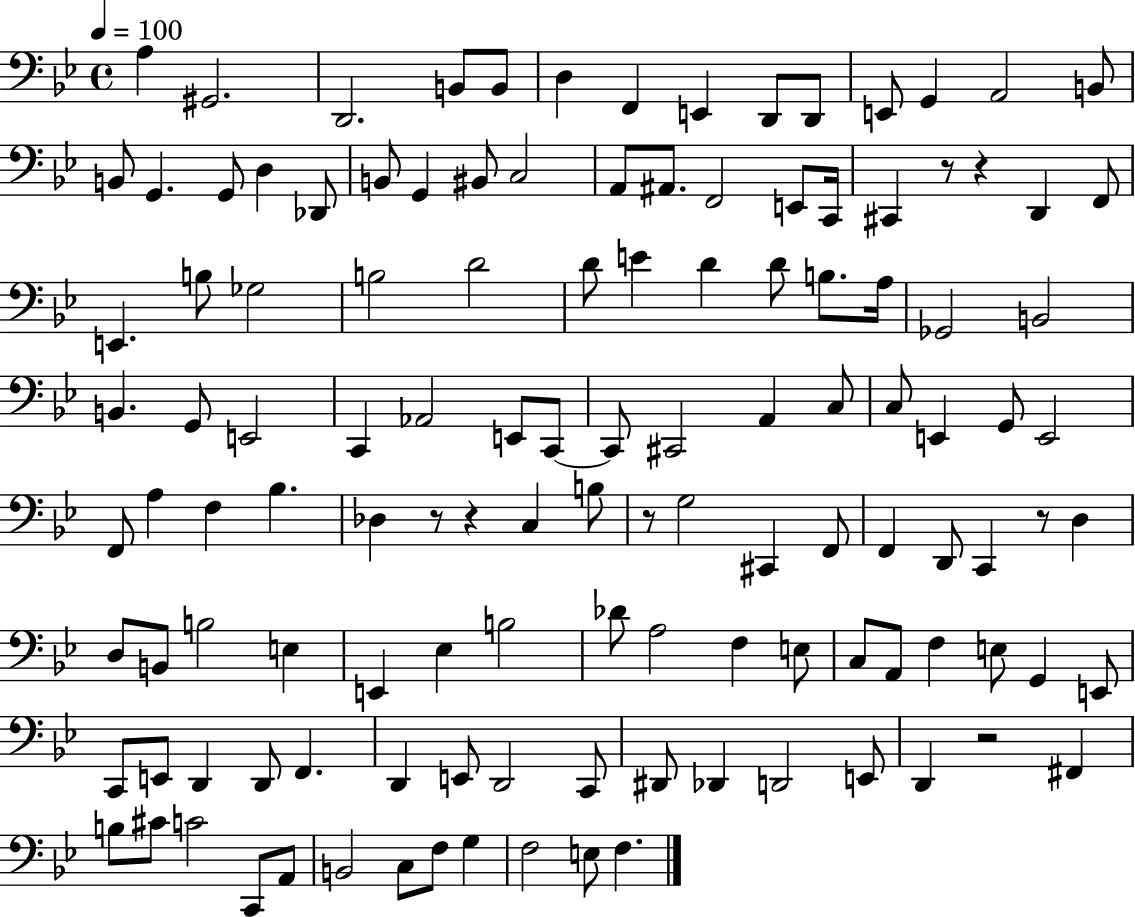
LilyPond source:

{
  \clef bass
  \time 4/4
  \defaultTimeSignature
  \key bes \major
  \tempo 4 = 100
  a4 gis,2. | d,2. b,8 b,8 | d4 f,4 e,4 d,8 d,8 | e,8 g,4 a,2 b,8 | \break b,8 g,4. g,8 d4 des,8 | b,8 g,4 bis,8 c2 | a,8 ais,8. f,2 e,8 c,16 | cis,4 r8 r4 d,4 f,8 | \break e,4. b8 ges2 | b2 d'2 | d'8 e'4 d'4 d'8 b8. a16 | ges,2 b,2 | \break b,4. g,8 e,2 | c,4 aes,2 e,8 c,8~ | c,8 cis,2 a,4 c8 | c8 e,4 g,8 e,2 | \break f,8 a4 f4 bes4. | des4 r8 r4 c4 b8 | r8 g2 cis,4 f,8 | f,4 d,8 c,4 r8 d4 | \break d8 b,8 b2 e4 | e,4 ees4 b2 | des'8 a2 f4 e8 | c8 a,8 f4 e8 g,4 e,8 | \break c,8 e,8 d,4 d,8 f,4. | d,4 e,8 d,2 c,8 | dis,8 des,4 d,2 e,8 | d,4 r2 fis,4 | \break b8 cis'8 c'2 c,8 a,8 | b,2 c8 f8 g4 | f2 e8 f4. | \bar "|."
}